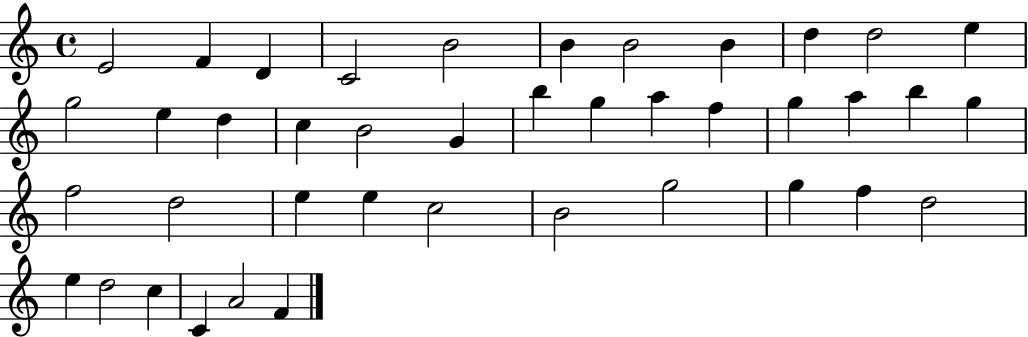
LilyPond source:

{
  \clef treble
  \time 4/4
  \defaultTimeSignature
  \key c \major
  e'2 f'4 d'4 | c'2 b'2 | b'4 b'2 b'4 | d''4 d''2 e''4 | \break g''2 e''4 d''4 | c''4 b'2 g'4 | b''4 g''4 a''4 f''4 | g''4 a''4 b''4 g''4 | \break f''2 d''2 | e''4 e''4 c''2 | b'2 g''2 | g''4 f''4 d''2 | \break e''4 d''2 c''4 | c'4 a'2 f'4 | \bar "|."
}